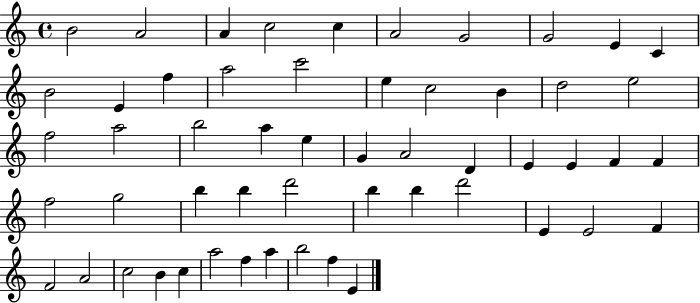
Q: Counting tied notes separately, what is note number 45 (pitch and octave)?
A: A4